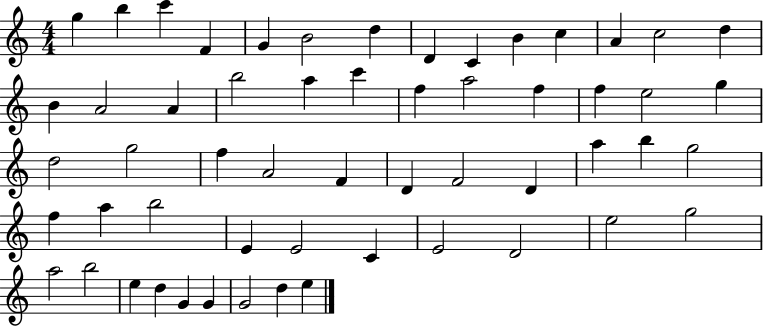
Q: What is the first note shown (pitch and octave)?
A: G5